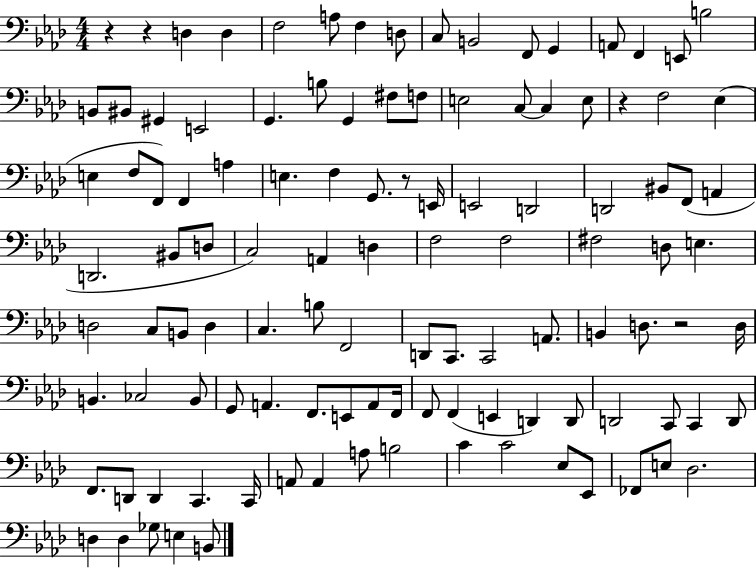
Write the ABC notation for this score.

X:1
T:
M:4/4
L:1/8
K:Ab clef=bass
z2 z2 =D,2 =D,2 | F,4 =A, F,2 =D, | C, =B,,4 F,, G,,2 | =A,, F,,2 =E,, =B,4 |
=B,, ^B,, ^G,,2 =E,,4 | G,,3 =B, G,,2 ^F, =F, | =E,4 C,- C,2 =E, | z2 F,4 (E,2 |
=E,2 F, F,,) F,,2 =A,2 | =E,3 F,2 G,,3/2 z =E,,/2 | =E,,4 =D,,4 | =D,,4 ^B,, (F,, =A,,2 |
=D,,6 ^B,, =D, | C,4) =A,,2 =D,2 | F,4 F,4 | ^F,4 =D, =E,3 |
=D,4 C, =B,, =D,2 | C,3 =B, F,,4 | =D,, C,,3/2 C,,4 =A,,3/2 | =B,,2 =D,3/2 z4 =D,/2 |
=B,,3 _C,4 =B,, | G,, =A,,3 F,,3/2 =E,, =A,, F,,/2 | F,, (F,,2 =E,,2 =D,,2) =D,, | =D,,4 C,, C,,2 =D,, |
F,,3/2 =D,, =D,,2 C,,3 C,,/2 | =A,, =A,,2 =A, =B,4 | C2 C4 E, E,, | _F,, =E, D,6 |
=D,2 =D,2 _G, =E,2 =B,, |]